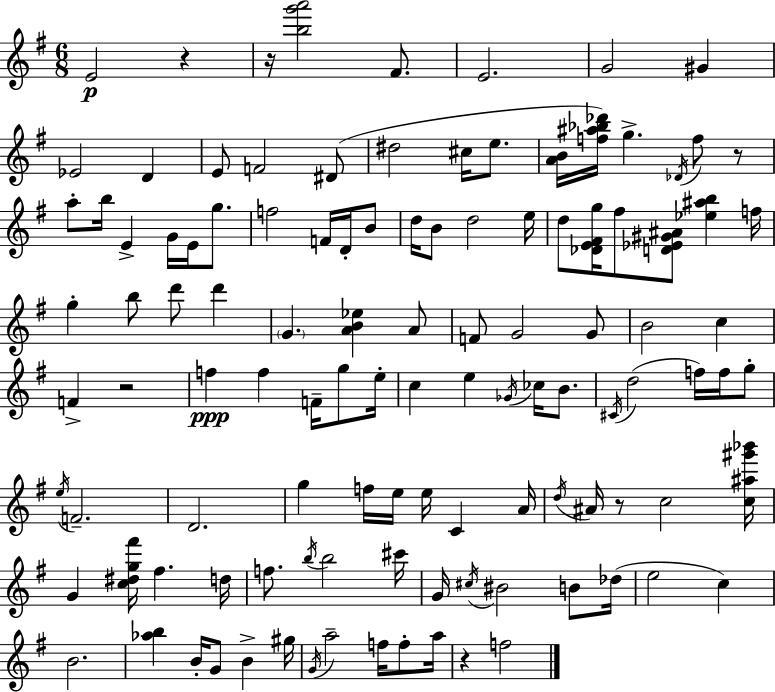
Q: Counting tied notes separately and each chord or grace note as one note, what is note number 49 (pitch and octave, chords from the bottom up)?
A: G4